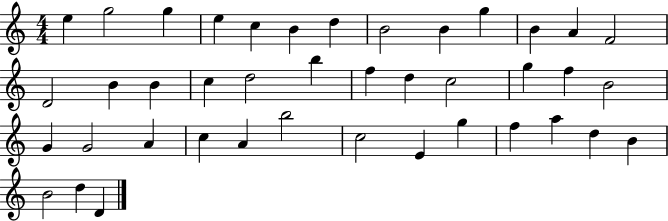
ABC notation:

X:1
T:
M:4/4
L:1/8
K:C
e2 g4 g2 | e2 c2 B2 d2 | B4 B2 g2 | B2 A2 F4 |
D4 B2 B2 | c2 d4 b2 | f2 d2 c4 | g2 f2 B4 |
G2 G4 A2 | c2 A2 b4 | c4 E2 g2 | f2 a2 d2 B2 |
B4 d2 D2 |]